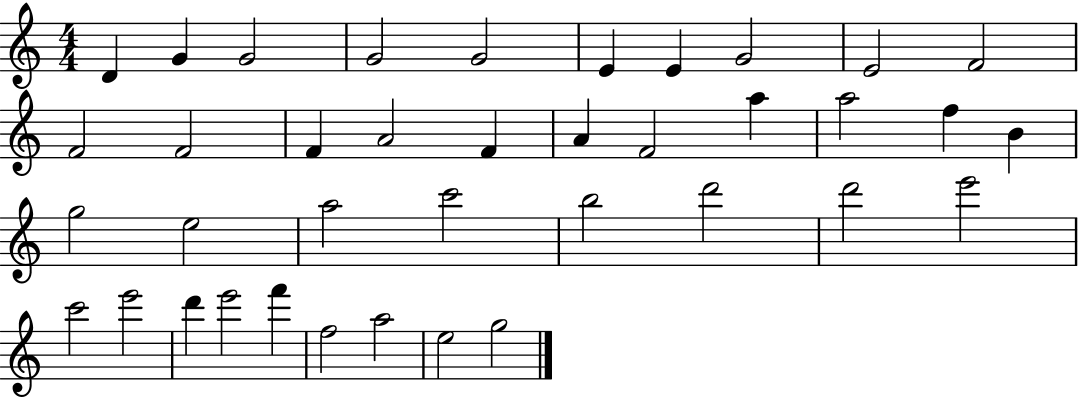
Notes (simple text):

D4/q G4/q G4/h G4/h G4/h E4/q E4/q G4/h E4/h F4/h F4/h F4/h F4/q A4/h F4/q A4/q F4/h A5/q A5/h F5/q B4/q G5/h E5/h A5/h C6/h B5/h D6/h D6/h E6/h C6/h E6/h D6/q E6/h F6/q F5/h A5/h E5/h G5/h